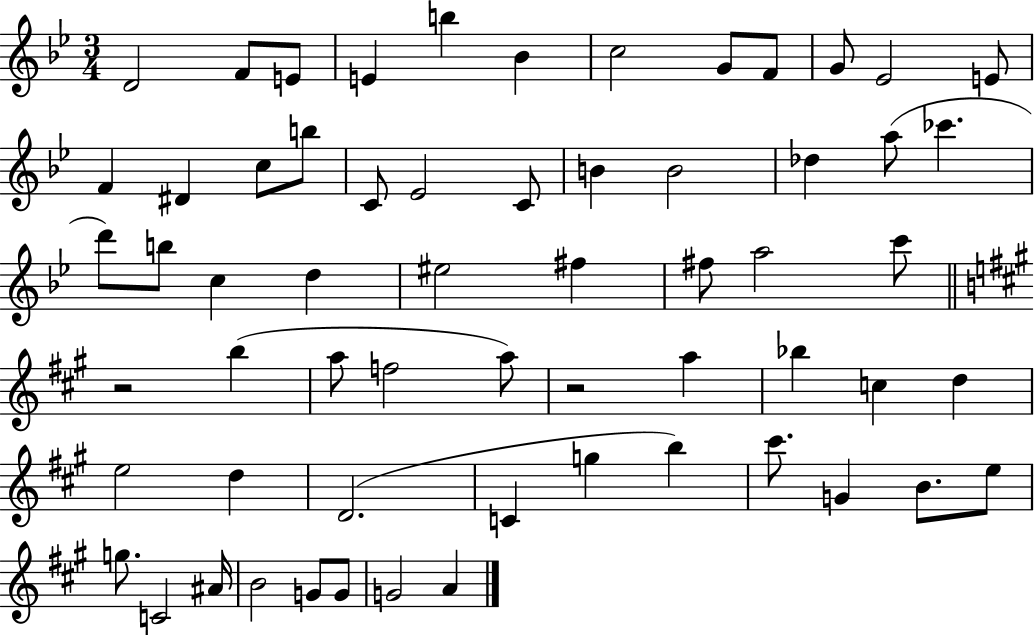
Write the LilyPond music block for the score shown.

{
  \clef treble
  \numericTimeSignature
  \time 3/4
  \key bes \major
  d'2 f'8 e'8 | e'4 b''4 bes'4 | c''2 g'8 f'8 | g'8 ees'2 e'8 | \break f'4 dis'4 c''8 b''8 | c'8 ees'2 c'8 | b'4 b'2 | des''4 a''8( ces'''4. | \break d'''8) b''8 c''4 d''4 | eis''2 fis''4 | fis''8 a''2 c'''8 | \bar "||" \break \key a \major r2 b''4( | a''8 f''2 a''8) | r2 a''4 | bes''4 c''4 d''4 | \break e''2 d''4 | d'2.( | c'4 g''4 b''4) | cis'''8. g'4 b'8. e''8 | \break g''8. c'2 ais'16 | b'2 g'8 g'8 | g'2 a'4 | \bar "|."
}